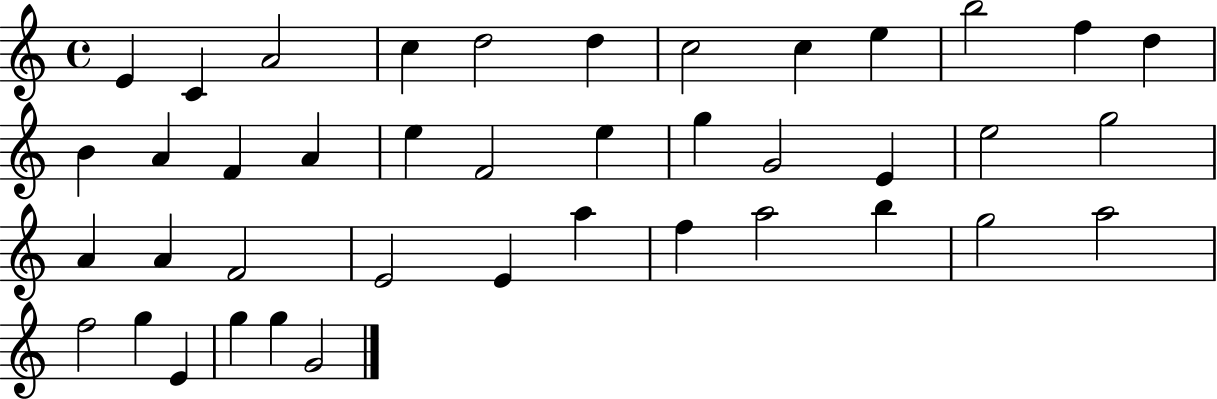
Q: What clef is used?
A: treble